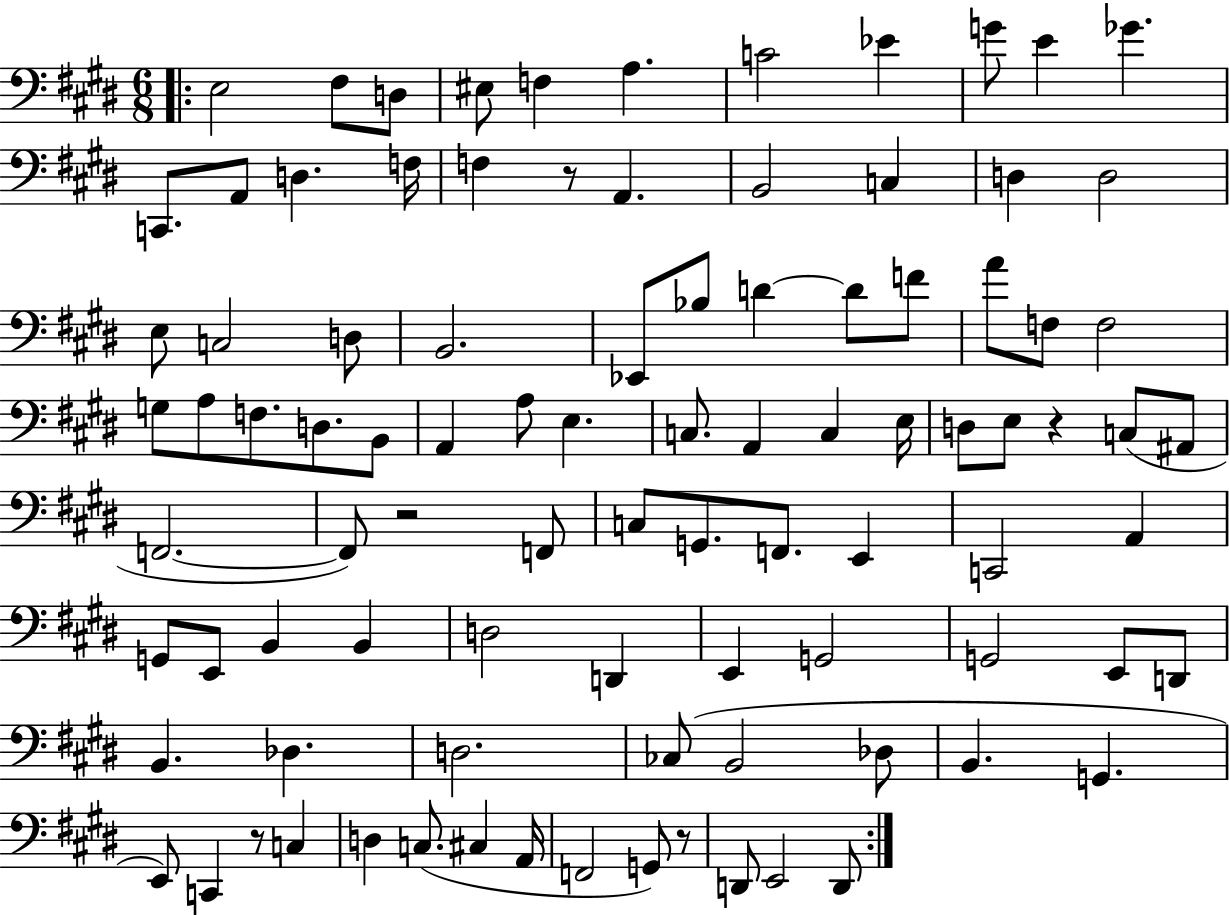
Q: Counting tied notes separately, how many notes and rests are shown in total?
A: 94